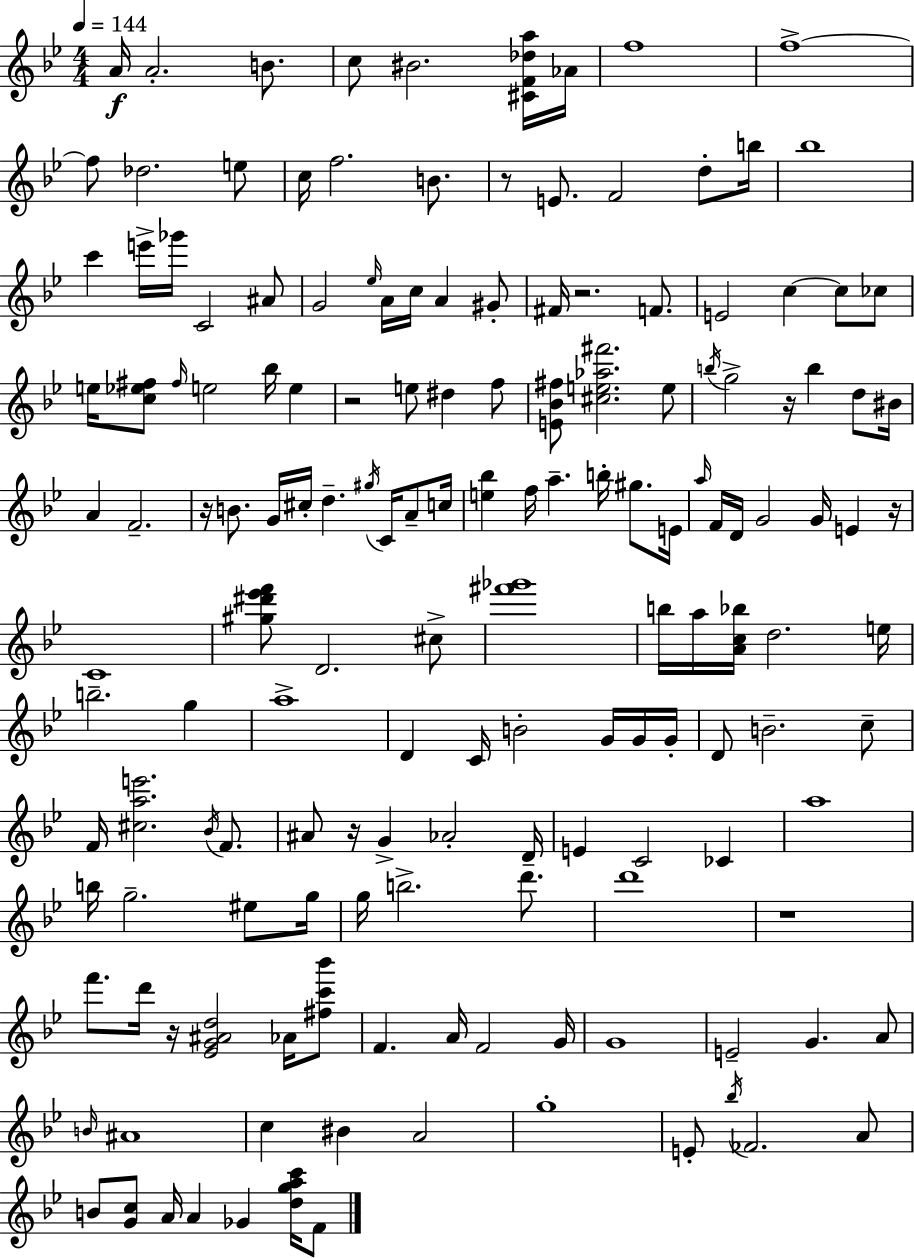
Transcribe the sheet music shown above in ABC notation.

X:1
T:
M:4/4
L:1/8
Q:1/4=144
K:Bb
!f!A/2 .A6 =B3/2 | c ^B6 [^CF_da]/2 _A/2 | f8 | !accent!f8- |
f _d6 =e | c/2 f6 =B3/2 | z =E3/2 F4 .d =b/2 | b8 |
c'2 !accent!=e'/2 _g'/2 C4 ^A | G4 {e/2} A/2 c/2 A2 .^G | ^F/2 z6 =F3/2 | =E4 c2- c _c |
=e/2 [c_e^f] {^f/2} =e4 b/2 =e2 | z4 =e ^d2 f | [=EB^f] [^c=e_a^f']6 =e | {/=b/2} !accent!g4 z/2 =b2 d ^B/2 |
A2 !tenuto!F6 | z/2 =B3/2 G/2 .^c/2 !tenuto!d3 {/^g/2} =C/2 !tenuto!A =c/2 | [=eb]2 f/2 !tenuto!a3 .=b/2 ^g3/2 =E/2 | {a/2} F/2 D/2 G4 G/2 =E2 z/2 |
C8 | [^g^d'e'f'] =D6 !accent!^c | [^f'_g']8 | =b/2 a/2 [Ac_b]/2 d6 =e/2 |
!tenuto!=b6 g2 | !accent!a8 | D2 C/2 .=B4 G/2 G/2 .G/2 | D !tenuto!=B6 !tenuto!c |
F/2 [^ca=e']6 {/B/2} F3/2 | ^A z/2 !accent!G2 ._A4 !tenuto!D/2 | =E2 C4 _C2 | a8 |
=b/2 !tenuto!g6 ^e g/2 | g/2 !accent!=b6 d'3/2 | d'8 | z8 |
f'3/2 d'/2 z/2 [EG^Ad]4 _A/2 [^fc'b'] | F3 A/2 F4 G/2 | G8 | !tenuto!=E4 G3 A |
{=B/2} ^A8 | c2 ^B2 A4 | .g8 | .=E {/b/2} _F6 A |
=B [Gc] A/2 A2 _G2 [d=gac']/2 F |]